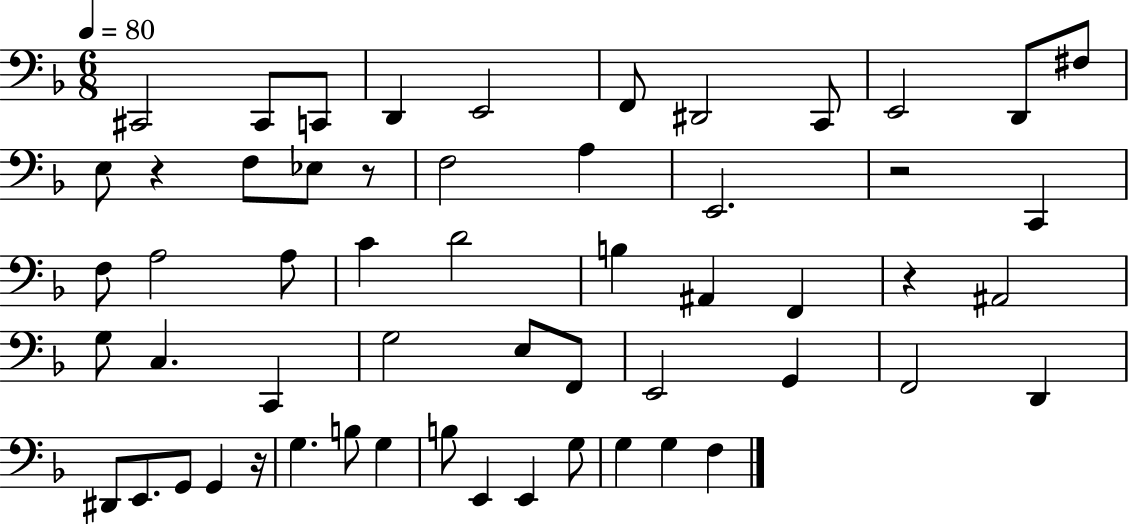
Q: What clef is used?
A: bass